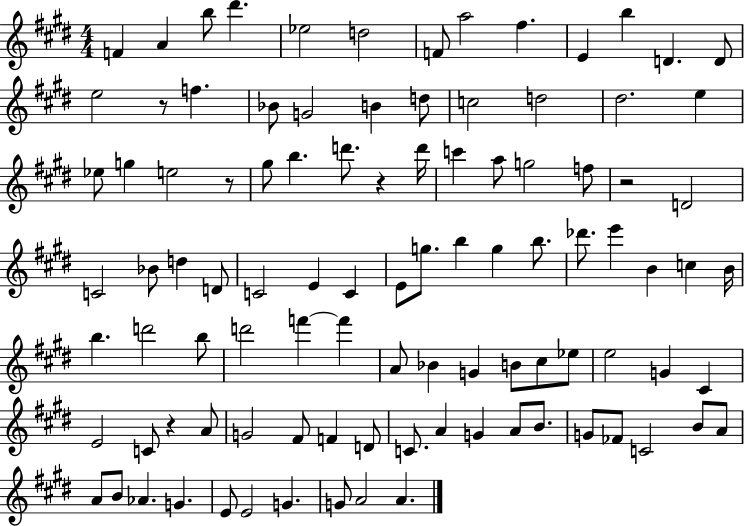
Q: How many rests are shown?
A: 5